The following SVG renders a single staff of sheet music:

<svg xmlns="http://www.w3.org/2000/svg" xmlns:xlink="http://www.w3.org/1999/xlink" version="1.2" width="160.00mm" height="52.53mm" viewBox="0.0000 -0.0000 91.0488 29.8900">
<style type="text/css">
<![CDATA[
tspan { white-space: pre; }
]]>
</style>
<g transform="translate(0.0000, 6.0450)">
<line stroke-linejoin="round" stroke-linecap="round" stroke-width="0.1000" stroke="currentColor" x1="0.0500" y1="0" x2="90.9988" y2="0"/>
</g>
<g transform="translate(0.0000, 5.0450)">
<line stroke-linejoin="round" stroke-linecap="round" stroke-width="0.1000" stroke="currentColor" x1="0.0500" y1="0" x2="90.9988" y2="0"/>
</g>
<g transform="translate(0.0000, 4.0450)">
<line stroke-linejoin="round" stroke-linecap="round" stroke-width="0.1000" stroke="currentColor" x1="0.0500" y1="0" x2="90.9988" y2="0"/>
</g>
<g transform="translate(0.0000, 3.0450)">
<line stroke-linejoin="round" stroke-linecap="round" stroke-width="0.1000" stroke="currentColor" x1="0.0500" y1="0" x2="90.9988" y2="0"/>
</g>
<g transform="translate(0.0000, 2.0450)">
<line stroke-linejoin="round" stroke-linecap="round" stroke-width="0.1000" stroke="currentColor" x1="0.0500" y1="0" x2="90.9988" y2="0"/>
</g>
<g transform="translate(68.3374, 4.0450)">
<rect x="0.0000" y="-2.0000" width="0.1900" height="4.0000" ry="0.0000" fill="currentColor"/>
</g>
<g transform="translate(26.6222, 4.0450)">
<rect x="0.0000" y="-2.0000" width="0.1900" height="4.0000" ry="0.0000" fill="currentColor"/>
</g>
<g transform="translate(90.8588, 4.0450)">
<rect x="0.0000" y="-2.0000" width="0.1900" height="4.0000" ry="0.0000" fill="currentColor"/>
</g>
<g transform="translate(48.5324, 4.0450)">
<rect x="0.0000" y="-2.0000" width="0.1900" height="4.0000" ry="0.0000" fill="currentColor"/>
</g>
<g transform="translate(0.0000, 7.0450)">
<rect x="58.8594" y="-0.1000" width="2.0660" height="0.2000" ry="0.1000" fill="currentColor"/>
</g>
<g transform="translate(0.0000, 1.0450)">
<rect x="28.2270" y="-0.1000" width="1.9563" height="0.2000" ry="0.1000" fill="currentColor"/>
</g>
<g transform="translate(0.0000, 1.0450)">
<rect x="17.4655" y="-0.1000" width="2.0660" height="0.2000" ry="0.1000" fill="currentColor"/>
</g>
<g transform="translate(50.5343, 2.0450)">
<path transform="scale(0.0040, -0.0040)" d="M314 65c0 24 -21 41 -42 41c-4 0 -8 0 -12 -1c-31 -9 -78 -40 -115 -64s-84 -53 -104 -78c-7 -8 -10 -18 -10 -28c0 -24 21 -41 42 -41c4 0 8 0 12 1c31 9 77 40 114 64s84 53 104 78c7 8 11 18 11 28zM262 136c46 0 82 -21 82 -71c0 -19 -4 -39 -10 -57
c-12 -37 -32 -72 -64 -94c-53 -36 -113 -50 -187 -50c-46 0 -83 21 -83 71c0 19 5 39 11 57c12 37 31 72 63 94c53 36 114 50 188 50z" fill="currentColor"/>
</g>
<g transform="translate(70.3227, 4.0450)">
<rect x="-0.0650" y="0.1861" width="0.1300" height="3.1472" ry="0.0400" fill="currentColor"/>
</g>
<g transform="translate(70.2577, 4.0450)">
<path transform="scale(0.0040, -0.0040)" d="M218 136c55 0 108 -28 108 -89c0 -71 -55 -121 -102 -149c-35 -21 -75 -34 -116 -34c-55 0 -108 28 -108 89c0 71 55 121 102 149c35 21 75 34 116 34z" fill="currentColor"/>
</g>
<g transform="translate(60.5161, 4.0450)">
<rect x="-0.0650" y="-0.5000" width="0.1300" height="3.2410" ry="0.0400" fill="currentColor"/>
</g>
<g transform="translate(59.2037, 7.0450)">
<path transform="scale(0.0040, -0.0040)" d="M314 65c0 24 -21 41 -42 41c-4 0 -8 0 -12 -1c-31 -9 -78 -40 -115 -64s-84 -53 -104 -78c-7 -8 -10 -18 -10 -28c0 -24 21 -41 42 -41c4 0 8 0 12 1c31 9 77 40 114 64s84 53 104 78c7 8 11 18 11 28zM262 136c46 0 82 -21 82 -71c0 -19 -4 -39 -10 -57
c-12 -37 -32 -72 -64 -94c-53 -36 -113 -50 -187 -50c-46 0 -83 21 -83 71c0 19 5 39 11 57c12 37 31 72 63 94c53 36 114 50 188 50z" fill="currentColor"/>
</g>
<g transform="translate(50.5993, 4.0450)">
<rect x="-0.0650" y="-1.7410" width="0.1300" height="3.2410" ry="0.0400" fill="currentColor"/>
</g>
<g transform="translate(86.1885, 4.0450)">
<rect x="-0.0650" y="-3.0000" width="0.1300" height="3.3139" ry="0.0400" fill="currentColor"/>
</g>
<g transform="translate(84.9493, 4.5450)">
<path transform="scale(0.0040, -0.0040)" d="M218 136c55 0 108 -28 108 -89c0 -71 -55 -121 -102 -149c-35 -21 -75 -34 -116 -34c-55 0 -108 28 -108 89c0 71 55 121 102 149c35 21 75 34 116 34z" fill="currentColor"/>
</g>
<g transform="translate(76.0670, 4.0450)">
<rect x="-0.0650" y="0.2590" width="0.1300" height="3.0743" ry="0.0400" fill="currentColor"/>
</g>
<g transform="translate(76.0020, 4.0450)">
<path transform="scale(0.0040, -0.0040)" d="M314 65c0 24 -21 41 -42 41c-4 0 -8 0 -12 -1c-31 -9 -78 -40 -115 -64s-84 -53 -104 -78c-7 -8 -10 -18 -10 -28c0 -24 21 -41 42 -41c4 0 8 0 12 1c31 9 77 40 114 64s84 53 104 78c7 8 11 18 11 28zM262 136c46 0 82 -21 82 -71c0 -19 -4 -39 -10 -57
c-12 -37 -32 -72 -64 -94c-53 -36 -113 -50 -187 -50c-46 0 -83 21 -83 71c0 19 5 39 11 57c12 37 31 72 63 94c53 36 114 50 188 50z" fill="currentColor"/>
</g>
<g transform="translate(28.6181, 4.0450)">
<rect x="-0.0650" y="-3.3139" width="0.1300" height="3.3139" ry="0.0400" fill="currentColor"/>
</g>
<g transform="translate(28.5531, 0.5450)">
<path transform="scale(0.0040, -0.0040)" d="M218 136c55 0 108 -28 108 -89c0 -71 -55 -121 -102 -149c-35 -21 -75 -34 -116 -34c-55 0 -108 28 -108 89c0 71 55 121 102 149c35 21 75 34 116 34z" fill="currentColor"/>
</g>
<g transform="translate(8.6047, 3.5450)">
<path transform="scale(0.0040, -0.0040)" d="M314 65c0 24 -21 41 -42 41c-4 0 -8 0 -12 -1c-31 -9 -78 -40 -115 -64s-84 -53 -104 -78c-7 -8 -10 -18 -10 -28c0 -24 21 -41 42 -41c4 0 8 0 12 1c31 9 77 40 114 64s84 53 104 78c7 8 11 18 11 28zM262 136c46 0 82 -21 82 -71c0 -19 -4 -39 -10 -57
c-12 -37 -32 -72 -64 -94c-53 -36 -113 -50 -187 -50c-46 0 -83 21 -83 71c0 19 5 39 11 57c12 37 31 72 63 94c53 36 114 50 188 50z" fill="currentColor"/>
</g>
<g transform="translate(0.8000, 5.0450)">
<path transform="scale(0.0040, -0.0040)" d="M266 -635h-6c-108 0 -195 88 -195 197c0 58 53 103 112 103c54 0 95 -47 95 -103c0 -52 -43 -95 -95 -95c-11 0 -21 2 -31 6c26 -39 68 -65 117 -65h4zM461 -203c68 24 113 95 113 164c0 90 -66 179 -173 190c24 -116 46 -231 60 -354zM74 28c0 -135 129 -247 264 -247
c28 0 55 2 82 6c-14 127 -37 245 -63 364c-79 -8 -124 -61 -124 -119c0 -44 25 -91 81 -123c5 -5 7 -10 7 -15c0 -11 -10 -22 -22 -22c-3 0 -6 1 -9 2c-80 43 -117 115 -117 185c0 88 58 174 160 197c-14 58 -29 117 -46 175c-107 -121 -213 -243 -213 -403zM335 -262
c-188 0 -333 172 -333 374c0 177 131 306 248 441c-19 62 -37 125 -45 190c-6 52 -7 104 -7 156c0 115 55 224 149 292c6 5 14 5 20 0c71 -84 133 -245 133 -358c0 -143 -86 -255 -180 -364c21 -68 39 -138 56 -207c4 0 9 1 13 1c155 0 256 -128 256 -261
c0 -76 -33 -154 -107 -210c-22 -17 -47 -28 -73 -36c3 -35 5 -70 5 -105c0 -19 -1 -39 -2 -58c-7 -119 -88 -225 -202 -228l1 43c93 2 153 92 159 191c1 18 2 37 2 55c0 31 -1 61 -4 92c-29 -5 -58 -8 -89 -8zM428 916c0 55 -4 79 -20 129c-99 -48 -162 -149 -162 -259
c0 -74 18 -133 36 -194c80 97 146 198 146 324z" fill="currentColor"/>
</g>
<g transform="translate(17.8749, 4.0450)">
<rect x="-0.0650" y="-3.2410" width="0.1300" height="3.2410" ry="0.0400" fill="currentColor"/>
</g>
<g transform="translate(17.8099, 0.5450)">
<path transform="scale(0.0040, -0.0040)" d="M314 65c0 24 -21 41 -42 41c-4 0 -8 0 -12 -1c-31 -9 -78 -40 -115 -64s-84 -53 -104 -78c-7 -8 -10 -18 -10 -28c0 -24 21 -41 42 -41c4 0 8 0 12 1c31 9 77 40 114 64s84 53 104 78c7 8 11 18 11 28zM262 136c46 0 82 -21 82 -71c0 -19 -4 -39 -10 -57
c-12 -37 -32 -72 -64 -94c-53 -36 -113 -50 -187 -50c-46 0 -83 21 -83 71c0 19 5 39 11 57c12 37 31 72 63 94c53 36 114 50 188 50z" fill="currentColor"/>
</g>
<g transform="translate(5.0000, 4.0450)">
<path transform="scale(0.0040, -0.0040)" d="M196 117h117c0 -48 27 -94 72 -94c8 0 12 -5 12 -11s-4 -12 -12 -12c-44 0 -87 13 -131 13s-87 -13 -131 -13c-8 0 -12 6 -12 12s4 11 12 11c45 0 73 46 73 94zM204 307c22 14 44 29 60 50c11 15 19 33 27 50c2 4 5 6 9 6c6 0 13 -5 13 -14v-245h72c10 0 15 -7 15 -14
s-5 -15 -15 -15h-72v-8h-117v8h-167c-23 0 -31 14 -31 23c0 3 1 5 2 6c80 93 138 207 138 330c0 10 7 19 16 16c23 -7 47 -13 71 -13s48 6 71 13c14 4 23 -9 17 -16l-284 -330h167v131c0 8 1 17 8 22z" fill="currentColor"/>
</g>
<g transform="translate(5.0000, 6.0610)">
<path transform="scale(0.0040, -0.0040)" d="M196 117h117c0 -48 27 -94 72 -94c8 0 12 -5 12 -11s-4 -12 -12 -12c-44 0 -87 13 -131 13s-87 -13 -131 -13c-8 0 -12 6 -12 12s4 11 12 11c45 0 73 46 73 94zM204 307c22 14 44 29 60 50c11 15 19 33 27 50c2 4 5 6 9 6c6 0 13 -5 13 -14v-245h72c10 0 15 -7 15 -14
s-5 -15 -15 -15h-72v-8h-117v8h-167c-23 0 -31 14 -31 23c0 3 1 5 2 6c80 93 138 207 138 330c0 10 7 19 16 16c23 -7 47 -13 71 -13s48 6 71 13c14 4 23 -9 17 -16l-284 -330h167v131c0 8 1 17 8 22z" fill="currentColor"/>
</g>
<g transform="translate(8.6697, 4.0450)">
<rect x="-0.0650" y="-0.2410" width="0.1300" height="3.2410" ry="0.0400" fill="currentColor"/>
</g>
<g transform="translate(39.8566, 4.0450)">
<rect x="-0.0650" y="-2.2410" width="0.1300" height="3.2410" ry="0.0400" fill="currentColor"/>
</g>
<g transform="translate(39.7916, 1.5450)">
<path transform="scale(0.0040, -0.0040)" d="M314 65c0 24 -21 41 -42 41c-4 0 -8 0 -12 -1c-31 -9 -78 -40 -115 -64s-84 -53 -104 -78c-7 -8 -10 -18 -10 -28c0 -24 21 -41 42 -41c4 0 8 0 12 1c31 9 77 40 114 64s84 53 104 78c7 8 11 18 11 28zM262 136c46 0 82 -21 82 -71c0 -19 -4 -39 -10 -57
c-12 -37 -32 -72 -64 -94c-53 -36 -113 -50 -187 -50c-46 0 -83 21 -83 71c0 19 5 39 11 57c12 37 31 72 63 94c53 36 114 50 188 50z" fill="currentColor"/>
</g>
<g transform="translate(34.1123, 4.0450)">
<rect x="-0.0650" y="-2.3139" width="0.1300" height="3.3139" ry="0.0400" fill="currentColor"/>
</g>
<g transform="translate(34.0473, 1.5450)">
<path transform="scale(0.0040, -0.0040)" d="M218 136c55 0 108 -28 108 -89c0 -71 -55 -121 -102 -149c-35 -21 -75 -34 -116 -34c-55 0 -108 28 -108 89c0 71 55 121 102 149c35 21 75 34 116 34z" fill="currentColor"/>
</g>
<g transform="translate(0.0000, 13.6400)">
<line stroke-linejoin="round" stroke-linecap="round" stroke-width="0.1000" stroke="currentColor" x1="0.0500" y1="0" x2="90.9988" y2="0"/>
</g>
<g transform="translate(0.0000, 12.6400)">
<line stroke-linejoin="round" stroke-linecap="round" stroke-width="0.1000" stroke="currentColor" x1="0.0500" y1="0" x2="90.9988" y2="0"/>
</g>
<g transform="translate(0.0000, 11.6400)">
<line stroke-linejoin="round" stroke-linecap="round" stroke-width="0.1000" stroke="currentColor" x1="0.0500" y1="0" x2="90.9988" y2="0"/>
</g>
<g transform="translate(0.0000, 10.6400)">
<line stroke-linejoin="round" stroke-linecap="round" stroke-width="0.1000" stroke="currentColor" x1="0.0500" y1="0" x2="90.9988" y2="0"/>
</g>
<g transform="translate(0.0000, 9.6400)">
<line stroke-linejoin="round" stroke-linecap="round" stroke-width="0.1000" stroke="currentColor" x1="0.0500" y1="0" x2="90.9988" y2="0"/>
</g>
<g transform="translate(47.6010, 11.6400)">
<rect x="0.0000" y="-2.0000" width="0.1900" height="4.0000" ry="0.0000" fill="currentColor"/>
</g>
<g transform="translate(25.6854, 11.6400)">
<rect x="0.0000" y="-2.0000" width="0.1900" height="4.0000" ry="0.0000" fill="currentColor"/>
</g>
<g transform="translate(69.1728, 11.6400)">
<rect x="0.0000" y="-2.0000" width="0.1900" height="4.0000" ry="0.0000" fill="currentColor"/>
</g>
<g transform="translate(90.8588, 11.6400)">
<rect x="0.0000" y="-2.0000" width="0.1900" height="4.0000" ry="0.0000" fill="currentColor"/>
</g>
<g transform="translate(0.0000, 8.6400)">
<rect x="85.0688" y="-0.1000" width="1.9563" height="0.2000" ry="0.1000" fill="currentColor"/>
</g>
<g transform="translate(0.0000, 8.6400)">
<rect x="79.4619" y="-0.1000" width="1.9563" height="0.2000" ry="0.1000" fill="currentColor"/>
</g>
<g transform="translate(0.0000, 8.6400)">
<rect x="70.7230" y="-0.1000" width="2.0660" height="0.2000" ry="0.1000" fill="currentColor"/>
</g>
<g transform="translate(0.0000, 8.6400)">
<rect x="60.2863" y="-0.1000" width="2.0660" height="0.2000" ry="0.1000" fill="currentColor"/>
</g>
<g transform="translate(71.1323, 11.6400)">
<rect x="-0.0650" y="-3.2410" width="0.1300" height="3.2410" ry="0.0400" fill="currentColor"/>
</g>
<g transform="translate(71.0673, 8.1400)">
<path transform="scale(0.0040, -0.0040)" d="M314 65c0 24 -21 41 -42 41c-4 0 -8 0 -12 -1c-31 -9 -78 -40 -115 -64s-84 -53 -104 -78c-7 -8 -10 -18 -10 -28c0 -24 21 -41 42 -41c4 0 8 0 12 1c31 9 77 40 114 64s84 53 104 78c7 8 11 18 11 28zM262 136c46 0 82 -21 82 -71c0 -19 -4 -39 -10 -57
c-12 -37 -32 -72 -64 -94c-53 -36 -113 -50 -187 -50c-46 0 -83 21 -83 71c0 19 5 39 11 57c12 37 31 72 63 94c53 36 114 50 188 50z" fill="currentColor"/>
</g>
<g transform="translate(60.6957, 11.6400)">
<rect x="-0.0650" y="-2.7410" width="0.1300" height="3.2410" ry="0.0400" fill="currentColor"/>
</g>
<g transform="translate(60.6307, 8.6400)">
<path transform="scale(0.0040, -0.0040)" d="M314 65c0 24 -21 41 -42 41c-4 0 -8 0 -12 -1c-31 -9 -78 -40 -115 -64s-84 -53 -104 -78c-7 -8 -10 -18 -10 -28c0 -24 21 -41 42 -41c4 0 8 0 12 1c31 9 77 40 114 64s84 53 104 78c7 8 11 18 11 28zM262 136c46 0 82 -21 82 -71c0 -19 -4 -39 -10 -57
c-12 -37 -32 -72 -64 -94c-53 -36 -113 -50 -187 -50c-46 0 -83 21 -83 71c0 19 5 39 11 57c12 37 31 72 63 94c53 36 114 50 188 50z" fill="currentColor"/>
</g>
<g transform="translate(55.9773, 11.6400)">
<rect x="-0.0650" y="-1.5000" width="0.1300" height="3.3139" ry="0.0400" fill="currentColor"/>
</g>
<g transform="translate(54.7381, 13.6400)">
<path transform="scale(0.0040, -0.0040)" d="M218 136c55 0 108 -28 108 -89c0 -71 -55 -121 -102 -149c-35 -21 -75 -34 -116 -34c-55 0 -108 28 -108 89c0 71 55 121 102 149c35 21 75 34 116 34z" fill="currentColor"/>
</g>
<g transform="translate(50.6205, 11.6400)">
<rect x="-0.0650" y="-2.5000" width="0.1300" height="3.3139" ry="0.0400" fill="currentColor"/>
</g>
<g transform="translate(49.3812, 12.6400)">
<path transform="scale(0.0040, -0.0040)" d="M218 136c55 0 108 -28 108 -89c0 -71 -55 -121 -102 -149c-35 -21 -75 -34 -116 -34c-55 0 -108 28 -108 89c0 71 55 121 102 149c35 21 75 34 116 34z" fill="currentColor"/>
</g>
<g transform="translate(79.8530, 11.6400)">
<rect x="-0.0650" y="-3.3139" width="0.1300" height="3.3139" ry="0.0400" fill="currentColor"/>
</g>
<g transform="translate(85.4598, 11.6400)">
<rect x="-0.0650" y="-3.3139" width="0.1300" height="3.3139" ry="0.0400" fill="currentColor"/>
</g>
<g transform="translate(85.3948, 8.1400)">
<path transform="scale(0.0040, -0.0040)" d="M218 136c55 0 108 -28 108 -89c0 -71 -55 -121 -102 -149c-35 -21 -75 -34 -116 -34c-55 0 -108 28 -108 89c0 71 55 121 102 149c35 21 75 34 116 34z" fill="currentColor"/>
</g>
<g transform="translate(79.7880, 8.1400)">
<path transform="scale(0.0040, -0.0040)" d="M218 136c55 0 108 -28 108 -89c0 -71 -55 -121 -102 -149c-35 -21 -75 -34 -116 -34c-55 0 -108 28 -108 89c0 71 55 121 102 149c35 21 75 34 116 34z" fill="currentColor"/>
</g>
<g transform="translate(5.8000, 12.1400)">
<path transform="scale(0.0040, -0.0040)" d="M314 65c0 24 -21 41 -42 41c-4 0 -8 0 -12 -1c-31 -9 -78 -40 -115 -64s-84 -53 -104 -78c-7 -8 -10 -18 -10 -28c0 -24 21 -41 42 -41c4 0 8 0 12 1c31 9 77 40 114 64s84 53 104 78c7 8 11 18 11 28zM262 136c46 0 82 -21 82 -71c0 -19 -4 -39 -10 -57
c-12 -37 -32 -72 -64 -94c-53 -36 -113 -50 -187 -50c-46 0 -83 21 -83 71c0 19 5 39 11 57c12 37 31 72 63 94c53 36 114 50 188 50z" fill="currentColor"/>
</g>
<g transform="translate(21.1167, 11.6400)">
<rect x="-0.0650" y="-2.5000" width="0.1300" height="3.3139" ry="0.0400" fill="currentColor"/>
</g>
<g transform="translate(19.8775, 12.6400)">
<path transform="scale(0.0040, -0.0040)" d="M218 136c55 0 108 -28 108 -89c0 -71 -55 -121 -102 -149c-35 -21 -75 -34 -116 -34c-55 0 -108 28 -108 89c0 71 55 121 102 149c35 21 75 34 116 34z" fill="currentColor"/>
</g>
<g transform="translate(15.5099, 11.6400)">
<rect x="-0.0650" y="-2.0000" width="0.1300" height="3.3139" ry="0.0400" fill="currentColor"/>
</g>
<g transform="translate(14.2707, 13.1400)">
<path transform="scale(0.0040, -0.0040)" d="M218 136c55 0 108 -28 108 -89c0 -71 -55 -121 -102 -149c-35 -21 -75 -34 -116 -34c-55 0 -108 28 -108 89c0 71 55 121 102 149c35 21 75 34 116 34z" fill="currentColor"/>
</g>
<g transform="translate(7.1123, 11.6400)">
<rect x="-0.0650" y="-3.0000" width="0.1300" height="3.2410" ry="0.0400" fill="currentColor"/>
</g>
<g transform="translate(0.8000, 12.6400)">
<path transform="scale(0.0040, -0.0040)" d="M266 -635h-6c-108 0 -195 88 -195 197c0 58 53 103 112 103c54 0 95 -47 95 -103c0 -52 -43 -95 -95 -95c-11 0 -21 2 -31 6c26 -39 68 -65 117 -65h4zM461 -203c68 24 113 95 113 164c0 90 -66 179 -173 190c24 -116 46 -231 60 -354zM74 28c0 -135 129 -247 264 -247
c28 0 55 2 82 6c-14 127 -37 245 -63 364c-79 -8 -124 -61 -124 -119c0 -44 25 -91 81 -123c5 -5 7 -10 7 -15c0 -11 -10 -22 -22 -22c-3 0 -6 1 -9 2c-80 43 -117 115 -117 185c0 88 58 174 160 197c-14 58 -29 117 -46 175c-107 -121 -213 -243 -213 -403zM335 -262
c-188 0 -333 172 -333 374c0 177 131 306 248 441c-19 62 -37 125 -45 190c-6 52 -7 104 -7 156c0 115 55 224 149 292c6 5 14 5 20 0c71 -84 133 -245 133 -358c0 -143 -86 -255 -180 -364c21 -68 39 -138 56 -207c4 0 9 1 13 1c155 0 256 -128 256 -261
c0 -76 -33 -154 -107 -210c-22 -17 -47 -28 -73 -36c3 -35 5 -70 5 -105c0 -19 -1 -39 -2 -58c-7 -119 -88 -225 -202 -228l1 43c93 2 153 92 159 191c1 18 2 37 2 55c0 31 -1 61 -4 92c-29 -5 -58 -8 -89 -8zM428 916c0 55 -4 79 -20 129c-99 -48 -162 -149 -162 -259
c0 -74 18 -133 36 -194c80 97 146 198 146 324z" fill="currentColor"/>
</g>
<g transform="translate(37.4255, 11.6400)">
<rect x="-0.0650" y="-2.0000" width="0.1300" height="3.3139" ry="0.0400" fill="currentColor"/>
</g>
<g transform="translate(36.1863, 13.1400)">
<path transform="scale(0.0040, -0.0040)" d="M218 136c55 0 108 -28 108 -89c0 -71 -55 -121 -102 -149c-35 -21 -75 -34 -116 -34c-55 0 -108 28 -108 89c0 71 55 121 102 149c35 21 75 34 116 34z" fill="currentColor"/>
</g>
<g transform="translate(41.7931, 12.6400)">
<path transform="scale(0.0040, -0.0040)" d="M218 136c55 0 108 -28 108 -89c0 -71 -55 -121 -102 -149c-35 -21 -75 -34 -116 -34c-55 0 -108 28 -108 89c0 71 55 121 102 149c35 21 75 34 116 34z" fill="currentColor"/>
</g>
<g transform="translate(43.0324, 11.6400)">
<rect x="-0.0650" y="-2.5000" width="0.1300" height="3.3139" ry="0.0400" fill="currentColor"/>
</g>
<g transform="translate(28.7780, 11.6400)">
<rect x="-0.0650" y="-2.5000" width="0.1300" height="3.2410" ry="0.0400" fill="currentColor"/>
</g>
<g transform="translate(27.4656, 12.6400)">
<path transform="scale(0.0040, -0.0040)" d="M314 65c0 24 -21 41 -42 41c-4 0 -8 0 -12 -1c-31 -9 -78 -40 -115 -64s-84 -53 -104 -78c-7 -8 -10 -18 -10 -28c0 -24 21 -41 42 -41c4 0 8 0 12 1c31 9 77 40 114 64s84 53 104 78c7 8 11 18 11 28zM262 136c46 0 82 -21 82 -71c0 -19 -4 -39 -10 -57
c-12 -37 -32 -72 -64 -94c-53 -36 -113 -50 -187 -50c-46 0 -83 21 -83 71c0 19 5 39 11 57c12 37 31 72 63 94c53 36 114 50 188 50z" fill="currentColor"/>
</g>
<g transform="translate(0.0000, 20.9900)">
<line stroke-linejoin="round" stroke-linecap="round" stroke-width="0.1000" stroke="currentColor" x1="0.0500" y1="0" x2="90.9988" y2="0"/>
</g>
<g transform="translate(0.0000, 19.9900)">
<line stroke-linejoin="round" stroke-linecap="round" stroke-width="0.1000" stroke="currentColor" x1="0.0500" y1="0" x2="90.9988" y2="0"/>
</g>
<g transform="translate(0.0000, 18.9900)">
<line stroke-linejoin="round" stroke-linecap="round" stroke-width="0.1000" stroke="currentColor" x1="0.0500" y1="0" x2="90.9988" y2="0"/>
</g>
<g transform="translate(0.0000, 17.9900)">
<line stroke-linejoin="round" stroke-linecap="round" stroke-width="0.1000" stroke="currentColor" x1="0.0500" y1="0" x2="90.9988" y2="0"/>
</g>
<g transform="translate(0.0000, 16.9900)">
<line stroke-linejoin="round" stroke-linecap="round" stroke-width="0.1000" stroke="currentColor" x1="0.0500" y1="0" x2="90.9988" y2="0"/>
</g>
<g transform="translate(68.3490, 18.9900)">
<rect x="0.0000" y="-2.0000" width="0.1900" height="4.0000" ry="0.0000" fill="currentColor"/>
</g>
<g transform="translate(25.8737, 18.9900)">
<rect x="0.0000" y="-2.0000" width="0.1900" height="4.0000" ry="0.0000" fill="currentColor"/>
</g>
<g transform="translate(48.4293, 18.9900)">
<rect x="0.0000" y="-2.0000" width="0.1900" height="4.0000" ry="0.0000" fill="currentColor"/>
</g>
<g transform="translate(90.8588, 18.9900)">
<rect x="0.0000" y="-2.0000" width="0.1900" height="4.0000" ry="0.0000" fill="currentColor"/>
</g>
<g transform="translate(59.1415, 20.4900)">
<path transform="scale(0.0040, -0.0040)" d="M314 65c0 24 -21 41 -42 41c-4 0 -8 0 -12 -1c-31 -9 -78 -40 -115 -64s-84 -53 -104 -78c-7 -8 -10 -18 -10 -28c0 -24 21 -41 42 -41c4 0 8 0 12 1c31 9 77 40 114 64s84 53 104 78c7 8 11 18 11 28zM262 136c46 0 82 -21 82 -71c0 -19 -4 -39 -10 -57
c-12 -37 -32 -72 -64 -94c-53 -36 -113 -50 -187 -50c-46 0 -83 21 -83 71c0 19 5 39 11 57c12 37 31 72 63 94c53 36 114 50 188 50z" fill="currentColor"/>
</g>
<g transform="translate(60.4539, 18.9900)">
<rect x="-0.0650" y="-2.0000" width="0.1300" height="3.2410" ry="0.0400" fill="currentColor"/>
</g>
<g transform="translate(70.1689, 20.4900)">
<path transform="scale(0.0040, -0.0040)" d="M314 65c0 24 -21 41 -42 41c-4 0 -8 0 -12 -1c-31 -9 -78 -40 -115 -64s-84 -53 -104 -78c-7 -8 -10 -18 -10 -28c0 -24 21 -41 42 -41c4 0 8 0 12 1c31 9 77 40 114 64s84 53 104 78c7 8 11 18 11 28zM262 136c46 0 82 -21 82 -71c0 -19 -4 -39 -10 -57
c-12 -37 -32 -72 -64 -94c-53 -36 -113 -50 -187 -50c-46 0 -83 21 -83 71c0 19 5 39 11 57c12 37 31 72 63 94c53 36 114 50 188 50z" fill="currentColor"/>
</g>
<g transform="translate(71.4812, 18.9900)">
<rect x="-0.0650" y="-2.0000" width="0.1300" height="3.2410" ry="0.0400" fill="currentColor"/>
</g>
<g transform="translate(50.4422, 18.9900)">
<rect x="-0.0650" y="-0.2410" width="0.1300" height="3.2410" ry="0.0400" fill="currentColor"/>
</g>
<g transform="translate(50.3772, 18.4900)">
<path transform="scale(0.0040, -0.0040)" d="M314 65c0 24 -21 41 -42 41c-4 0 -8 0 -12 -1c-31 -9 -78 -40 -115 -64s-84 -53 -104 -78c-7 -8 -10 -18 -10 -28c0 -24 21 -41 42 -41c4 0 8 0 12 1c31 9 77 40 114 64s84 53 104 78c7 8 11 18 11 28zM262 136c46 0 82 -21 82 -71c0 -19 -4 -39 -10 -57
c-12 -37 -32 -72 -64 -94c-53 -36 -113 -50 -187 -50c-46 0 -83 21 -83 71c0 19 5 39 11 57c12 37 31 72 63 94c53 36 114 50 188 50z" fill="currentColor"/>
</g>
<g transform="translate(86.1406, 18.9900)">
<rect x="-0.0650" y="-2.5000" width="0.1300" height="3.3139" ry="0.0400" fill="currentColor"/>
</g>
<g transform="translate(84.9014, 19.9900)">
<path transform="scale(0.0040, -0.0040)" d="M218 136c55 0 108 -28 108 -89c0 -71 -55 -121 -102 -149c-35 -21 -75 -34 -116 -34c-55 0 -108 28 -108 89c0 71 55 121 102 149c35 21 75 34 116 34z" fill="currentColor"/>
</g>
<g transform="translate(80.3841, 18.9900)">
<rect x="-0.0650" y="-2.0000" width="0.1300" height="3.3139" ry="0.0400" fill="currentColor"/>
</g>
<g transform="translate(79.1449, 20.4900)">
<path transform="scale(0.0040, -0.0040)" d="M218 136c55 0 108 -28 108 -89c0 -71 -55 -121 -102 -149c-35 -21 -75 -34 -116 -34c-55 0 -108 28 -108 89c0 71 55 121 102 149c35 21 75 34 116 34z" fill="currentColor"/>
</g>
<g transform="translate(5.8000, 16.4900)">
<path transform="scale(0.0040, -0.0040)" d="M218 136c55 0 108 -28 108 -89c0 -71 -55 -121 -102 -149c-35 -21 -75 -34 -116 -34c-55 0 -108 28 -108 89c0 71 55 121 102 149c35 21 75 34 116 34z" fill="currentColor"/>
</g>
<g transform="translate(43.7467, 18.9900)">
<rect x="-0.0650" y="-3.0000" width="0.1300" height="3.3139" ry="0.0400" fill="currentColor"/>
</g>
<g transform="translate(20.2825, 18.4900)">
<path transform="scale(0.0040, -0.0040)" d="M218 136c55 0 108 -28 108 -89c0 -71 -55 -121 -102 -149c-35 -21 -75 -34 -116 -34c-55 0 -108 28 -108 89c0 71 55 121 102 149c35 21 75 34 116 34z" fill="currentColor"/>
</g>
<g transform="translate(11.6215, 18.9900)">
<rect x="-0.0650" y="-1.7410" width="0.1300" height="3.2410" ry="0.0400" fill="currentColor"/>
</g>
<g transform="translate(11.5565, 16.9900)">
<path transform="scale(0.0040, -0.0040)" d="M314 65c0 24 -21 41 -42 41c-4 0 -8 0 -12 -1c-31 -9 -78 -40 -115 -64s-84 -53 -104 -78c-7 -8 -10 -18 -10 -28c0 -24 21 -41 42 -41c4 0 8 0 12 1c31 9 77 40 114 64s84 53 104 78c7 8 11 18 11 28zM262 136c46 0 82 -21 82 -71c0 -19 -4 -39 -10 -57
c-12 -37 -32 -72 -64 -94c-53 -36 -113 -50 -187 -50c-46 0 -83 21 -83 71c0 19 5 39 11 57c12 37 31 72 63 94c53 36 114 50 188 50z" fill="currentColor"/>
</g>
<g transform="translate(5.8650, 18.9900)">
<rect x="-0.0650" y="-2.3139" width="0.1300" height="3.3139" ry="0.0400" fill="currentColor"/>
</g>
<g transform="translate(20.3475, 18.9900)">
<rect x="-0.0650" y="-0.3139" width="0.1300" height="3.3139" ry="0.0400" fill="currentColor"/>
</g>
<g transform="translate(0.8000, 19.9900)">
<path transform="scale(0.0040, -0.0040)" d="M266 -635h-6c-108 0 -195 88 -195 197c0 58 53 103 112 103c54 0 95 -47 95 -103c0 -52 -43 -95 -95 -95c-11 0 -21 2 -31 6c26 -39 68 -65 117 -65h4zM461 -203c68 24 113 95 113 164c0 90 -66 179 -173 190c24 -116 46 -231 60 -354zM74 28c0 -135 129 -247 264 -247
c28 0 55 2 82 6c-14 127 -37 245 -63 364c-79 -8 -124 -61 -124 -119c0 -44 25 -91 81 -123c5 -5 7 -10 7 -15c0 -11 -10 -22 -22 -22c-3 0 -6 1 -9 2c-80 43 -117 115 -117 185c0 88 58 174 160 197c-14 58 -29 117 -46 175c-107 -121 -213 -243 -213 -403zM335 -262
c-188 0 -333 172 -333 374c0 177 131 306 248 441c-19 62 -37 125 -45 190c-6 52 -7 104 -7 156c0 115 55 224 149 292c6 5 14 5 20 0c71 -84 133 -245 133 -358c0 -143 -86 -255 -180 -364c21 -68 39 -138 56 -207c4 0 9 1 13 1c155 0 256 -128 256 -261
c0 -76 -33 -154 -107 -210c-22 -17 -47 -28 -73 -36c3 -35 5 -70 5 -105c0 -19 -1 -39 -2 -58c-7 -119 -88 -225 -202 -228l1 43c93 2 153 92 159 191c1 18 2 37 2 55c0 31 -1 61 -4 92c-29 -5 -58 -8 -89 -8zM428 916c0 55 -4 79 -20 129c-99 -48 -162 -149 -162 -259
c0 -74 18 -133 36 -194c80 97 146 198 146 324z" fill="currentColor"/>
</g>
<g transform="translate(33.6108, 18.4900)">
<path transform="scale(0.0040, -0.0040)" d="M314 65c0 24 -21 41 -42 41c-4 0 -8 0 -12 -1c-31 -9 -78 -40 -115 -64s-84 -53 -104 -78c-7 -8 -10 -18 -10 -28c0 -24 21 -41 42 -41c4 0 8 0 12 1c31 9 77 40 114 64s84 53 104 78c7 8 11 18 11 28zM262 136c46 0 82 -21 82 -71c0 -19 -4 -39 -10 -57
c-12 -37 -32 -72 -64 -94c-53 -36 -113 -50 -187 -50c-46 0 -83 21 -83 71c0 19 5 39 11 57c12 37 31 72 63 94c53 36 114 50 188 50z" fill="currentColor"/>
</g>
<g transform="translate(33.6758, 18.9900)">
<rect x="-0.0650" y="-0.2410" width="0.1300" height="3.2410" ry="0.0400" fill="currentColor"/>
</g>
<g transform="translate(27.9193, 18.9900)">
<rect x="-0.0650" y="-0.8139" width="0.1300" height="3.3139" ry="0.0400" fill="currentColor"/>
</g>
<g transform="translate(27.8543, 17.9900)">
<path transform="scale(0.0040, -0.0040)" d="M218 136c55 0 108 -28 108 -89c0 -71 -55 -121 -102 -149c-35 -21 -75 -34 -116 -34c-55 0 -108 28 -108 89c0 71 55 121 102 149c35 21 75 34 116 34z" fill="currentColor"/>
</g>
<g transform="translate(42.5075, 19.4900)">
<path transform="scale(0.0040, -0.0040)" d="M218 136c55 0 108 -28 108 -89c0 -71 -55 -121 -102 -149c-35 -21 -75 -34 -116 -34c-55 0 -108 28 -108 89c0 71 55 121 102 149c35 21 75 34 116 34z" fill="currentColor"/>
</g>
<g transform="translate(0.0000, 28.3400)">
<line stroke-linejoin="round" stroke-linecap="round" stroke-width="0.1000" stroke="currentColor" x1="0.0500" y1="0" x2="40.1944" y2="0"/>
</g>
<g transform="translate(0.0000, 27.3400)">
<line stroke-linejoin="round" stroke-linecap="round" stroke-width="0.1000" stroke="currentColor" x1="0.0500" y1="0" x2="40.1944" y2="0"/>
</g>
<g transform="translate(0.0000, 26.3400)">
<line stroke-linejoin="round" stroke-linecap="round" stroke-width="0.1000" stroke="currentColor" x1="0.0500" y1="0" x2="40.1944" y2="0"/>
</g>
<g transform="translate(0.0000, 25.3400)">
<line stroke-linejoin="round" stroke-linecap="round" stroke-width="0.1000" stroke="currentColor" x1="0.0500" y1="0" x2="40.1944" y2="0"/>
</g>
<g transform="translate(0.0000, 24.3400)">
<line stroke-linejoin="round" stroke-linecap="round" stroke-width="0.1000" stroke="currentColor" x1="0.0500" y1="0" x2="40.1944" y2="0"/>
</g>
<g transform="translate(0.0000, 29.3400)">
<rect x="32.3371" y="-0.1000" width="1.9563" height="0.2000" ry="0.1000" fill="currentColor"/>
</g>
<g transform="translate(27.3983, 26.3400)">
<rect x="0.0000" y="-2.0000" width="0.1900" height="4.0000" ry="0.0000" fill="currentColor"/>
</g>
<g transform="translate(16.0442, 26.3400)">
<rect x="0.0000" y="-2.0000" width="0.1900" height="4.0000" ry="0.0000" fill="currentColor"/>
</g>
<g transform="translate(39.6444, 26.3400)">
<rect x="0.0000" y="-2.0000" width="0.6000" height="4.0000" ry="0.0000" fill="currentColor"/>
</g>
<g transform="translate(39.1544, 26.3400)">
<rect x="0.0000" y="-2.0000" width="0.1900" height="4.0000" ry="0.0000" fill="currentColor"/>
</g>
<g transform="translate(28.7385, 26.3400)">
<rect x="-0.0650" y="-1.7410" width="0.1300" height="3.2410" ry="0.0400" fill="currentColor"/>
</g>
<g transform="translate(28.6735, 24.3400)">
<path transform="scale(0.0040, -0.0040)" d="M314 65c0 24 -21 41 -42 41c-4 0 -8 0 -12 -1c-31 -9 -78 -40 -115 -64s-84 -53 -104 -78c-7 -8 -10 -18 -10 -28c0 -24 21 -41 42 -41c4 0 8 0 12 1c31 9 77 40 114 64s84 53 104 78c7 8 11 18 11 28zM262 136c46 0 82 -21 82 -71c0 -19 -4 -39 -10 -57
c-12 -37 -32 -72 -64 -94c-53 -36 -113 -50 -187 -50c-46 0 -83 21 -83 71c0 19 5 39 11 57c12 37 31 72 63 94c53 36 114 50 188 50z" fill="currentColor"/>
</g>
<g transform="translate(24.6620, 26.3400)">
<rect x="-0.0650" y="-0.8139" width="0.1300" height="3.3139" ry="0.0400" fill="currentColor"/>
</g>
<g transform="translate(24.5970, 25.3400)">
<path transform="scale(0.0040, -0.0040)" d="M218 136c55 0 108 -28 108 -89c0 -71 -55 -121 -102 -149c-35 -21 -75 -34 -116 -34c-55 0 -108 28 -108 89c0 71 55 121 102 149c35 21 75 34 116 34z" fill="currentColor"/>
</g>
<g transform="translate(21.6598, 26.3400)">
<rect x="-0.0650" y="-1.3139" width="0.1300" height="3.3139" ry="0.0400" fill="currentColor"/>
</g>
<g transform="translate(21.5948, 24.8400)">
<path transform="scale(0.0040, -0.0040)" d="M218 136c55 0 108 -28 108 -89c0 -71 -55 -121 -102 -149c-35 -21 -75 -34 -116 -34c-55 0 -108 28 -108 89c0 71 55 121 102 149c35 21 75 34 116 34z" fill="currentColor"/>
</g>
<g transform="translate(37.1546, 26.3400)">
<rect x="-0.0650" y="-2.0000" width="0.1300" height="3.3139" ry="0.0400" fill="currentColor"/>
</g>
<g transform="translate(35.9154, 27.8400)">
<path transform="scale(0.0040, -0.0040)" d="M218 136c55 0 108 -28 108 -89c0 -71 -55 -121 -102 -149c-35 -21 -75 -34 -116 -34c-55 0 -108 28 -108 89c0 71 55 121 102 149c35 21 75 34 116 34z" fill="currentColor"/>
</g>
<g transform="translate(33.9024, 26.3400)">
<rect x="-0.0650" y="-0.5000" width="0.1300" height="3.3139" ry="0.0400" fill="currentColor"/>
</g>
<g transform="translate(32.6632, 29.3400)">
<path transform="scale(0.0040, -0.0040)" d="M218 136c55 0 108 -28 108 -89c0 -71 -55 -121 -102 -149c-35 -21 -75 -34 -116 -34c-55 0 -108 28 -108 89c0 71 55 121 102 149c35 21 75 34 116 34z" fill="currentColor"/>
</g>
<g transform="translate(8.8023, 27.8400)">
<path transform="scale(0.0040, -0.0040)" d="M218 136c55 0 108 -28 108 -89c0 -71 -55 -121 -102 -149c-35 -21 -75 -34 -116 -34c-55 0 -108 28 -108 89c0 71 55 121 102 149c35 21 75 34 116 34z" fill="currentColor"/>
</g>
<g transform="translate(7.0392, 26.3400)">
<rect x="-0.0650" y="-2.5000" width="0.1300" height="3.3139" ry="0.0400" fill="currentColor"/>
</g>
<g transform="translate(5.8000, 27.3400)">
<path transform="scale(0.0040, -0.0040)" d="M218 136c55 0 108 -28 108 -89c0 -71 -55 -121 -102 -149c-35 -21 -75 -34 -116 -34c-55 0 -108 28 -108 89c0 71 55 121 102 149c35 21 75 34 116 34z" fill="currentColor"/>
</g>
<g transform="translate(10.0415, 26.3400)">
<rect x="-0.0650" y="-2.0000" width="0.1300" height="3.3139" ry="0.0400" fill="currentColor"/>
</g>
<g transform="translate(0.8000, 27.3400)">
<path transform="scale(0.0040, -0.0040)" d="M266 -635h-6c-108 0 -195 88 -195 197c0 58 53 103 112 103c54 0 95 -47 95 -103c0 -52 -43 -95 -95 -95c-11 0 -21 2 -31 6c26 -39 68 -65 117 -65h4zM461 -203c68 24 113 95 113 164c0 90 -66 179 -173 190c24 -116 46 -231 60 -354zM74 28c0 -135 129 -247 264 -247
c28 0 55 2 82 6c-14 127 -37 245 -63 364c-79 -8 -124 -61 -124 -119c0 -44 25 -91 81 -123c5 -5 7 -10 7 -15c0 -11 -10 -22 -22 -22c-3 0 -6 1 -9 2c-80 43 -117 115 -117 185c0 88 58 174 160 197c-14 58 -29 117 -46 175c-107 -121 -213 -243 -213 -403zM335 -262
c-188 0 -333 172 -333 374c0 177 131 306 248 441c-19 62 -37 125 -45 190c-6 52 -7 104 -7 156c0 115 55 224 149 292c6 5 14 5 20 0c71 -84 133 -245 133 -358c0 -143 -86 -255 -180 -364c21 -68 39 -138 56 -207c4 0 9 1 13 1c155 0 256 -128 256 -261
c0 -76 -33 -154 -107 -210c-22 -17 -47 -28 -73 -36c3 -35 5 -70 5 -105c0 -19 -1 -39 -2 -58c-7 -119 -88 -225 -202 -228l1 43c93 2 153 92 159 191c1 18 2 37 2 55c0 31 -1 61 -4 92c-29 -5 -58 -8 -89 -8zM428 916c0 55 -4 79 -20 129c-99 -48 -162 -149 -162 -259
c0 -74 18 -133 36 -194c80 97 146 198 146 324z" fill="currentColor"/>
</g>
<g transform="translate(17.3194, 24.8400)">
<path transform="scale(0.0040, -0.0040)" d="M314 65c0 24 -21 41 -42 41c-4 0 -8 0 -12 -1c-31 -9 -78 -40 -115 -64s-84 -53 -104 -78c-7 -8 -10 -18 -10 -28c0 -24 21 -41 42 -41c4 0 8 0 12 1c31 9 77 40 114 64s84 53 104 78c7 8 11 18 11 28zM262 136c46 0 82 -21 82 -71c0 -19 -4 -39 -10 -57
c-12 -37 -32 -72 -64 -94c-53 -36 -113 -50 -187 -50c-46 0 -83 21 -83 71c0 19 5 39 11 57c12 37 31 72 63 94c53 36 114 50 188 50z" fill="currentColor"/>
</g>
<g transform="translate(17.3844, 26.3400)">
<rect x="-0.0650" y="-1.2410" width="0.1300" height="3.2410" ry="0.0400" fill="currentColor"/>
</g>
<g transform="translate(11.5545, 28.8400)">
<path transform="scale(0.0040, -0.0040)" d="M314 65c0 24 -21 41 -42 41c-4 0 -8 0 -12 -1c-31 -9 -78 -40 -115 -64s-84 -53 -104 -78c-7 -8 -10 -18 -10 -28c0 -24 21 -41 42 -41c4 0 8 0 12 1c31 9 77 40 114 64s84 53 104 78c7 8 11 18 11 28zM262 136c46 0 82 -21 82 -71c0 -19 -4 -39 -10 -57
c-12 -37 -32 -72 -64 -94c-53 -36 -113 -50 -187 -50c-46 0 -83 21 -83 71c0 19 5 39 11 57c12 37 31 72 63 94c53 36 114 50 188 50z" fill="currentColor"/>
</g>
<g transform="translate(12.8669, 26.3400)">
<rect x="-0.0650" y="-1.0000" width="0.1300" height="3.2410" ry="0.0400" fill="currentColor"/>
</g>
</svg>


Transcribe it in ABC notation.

X:1
T:
M:4/4
L:1/8
K:C
c4 b4 | b2 g2 g4 | f4 C4 | B2 B4 A2 |
A4 F2 G2 | G4 F2 G2 | G2 E2 a4 | b4 b2 b2 |
g2 f4 c2 | d2 c4 A2 | c4 F4 | F4 F2 G2 |
G2 F2 D4 | e4 e2 d2 | f4 C2 F2 |]